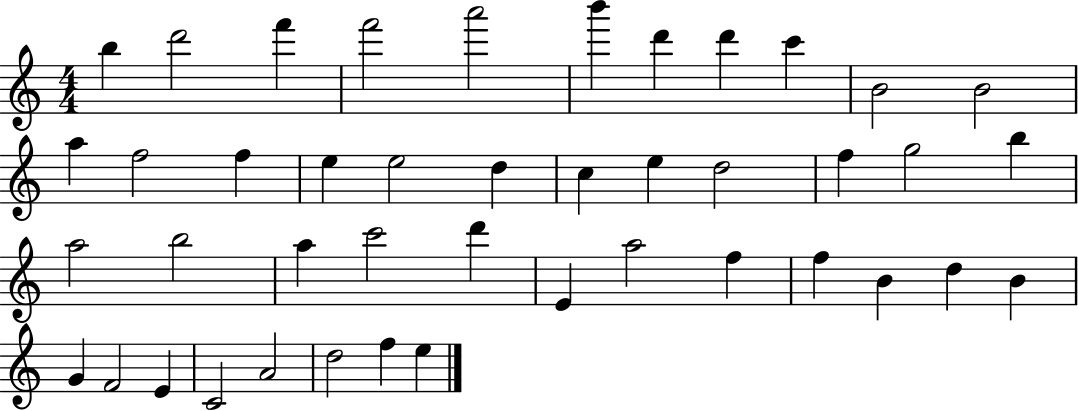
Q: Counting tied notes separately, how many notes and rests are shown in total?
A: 43